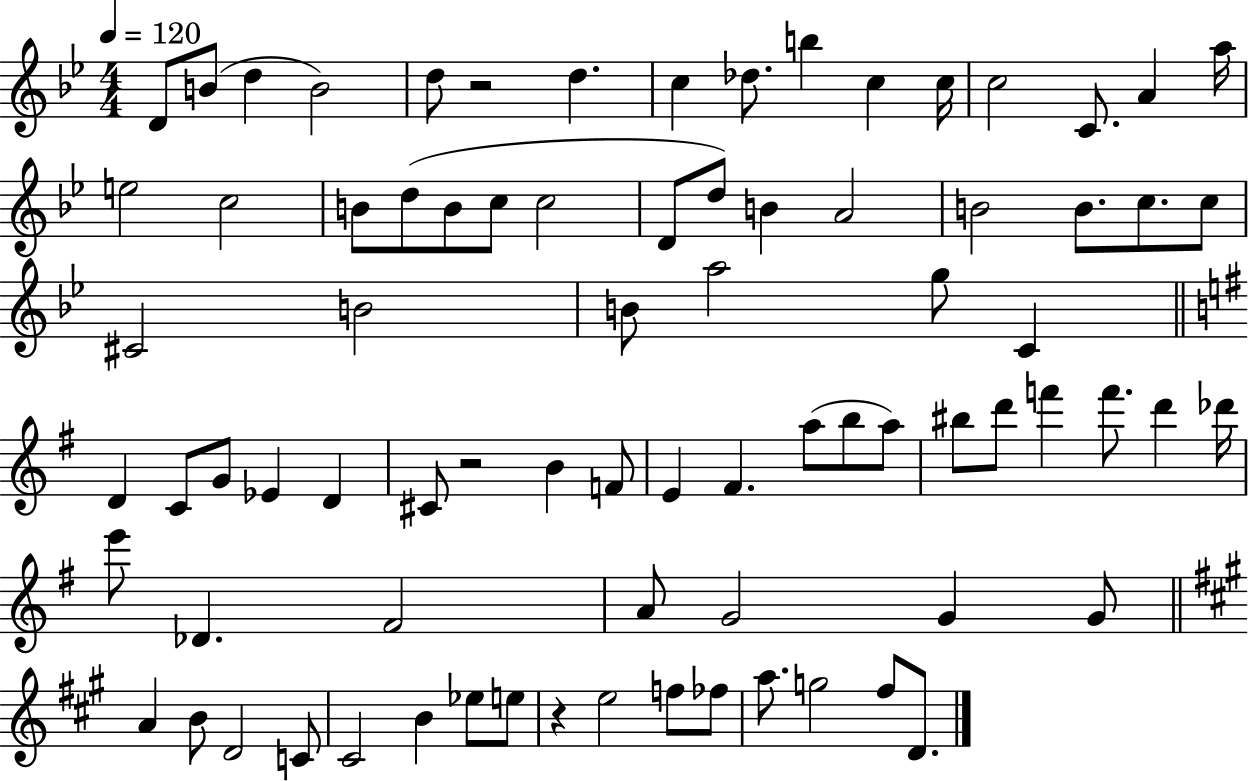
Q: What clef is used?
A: treble